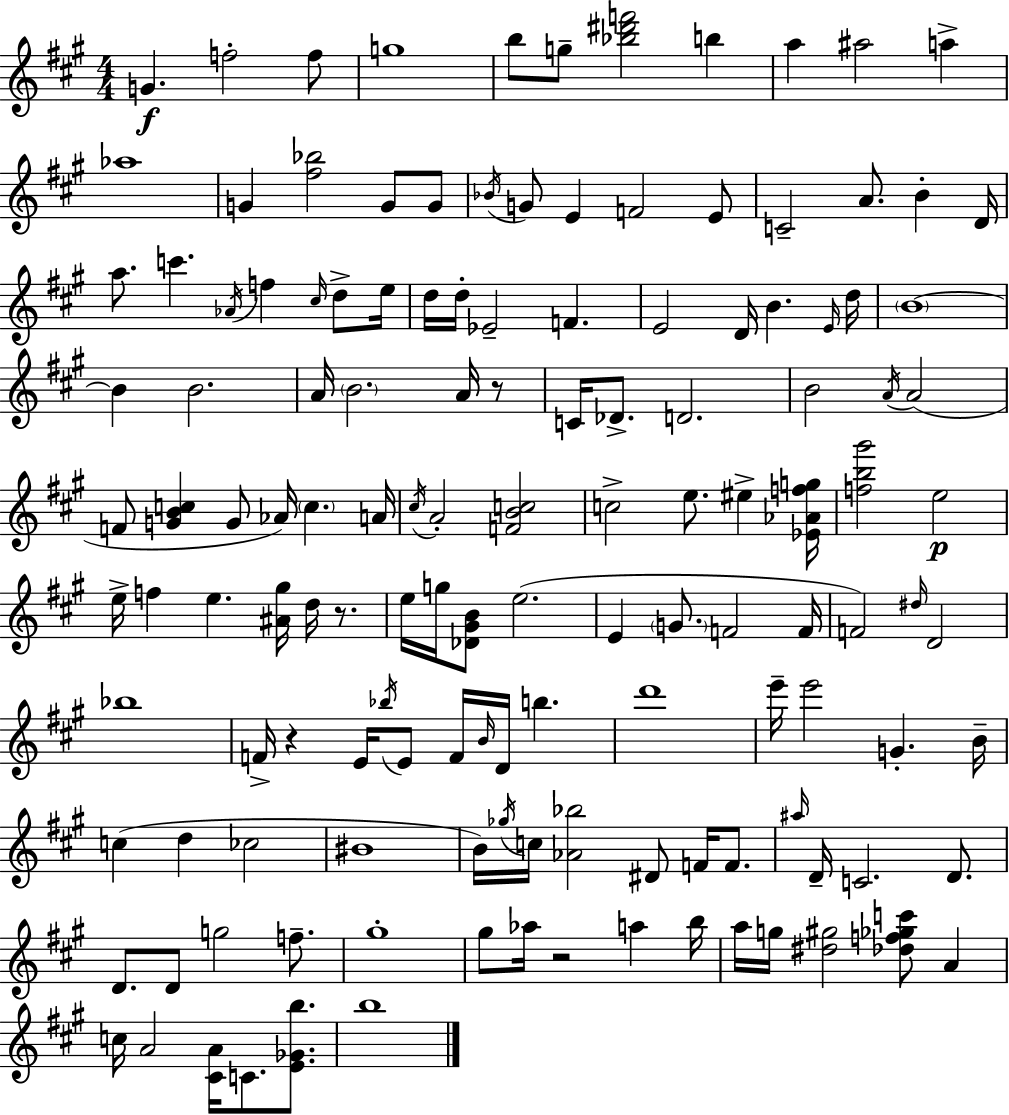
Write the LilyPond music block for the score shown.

{
  \clef treble
  \numericTimeSignature
  \time 4/4
  \key a \major
  g'4.\f f''2-. f''8 | g''1 | b''8 g''8-- <bes'' dis''' f'''>2 b''4 | a''4 ais''2 a''4-> | \break aes''1 | g'4 <fis'' bes''>2 g'8 g'8 | \acciaccatura { bes'16 } g'8 e'4 f'2 e'8 | c'2-- a'8. b'4-. d'16 | \break a''8. c'''4. \acciaccatura { aes'16 } f''4 \grace { cis''16 } d''8-> e''16 | d''16 d''16-. ees'2-- f'4. | e'2 d'16 b'4. \grace { e'16 } d''16 | \parenthesize b'1~ | \break b'4 b'2. | a'16 \parenthesize b'2. a'16 r8 | c'16 des'8.-> d'2. | b'2 \acciaccatura { a'16 } a'2( | \break f'8 <g' b' c''>4 g'8 aes'16) \parenthesize c''4. a'16 | \acciaccatura { cis''16 } a'2-. <f' b' c''>2 | c''2-> e''8. eis''4-> <ees' aes' f'' g''>16 | <f'' b'' gis'''>2 e''2\p | \break e''16-> f''4 e''4. <ais' gis''>16 d''16 r8. | e''16 g''16 <des' gis' b'>8 e''2.( | e'4 \parenthesize g'8. f'2 f'16 | f'2) \grace { dis''16 } d'2 | \break bes''1 | f'16-> r4 e'16 \acciaccatura { bes''16 } e'8 f'16 \grace { b'16 } d'16 b''4. | d'''1 | e'''16-- e'''2 g'4.-. b'16-- | \break c''4( d''4 ces''2 | bis'1 | b'16) \acciaccatura { ges''16 } c''16 <aes' bes''>2 dis'8 f'16 f'8. | \grace { ais''16 } d'16-- c'2. d'8. | \break d'8. d'8 g''2 f''8.-- | gis''1-. | gis''8 aes''16 r2 a''4 b''16 | a''16 g''16 <dis'' gis''>2 <des'' f'' ges'' c'''>8 a'4 | \break c''16 a'2 <cis' a'>16 c'8. <e' ges' b''>8. | b''1 | \bar "|."
}